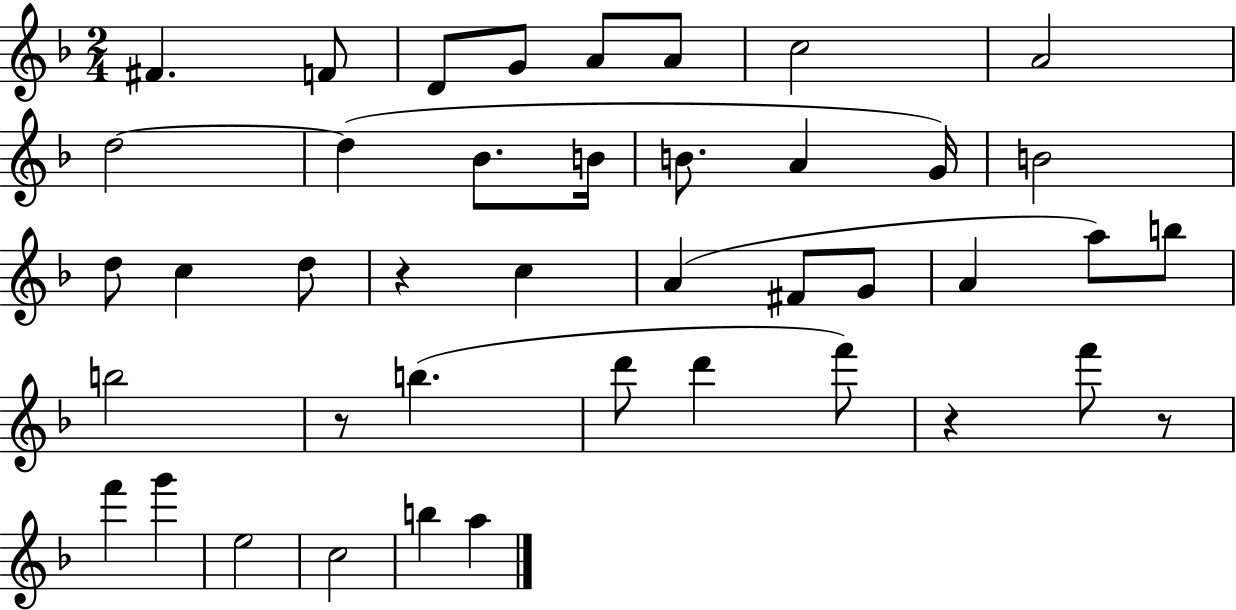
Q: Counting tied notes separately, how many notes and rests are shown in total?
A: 42